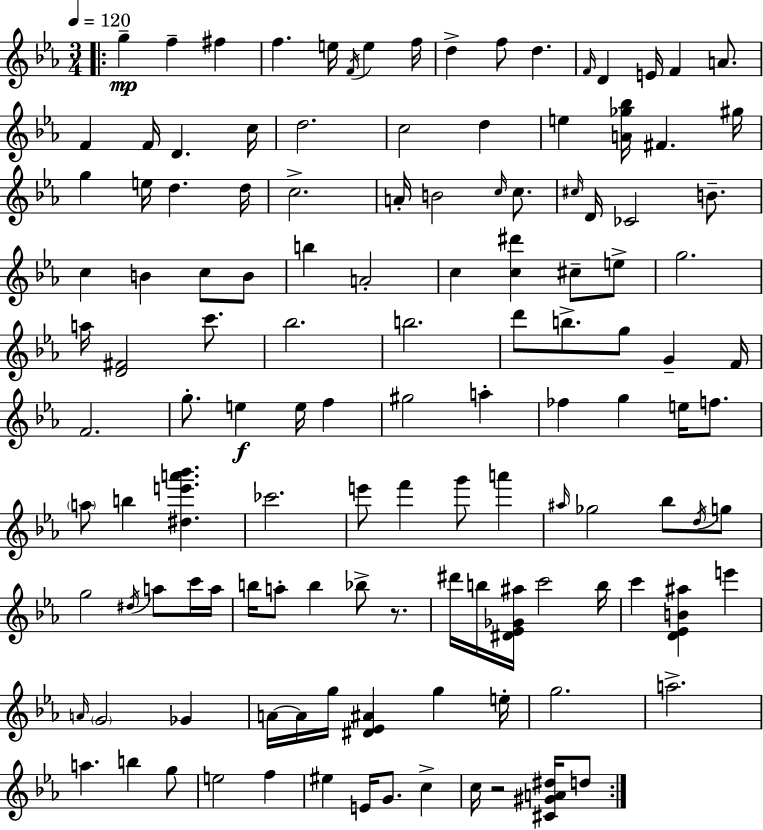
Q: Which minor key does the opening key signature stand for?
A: C minor